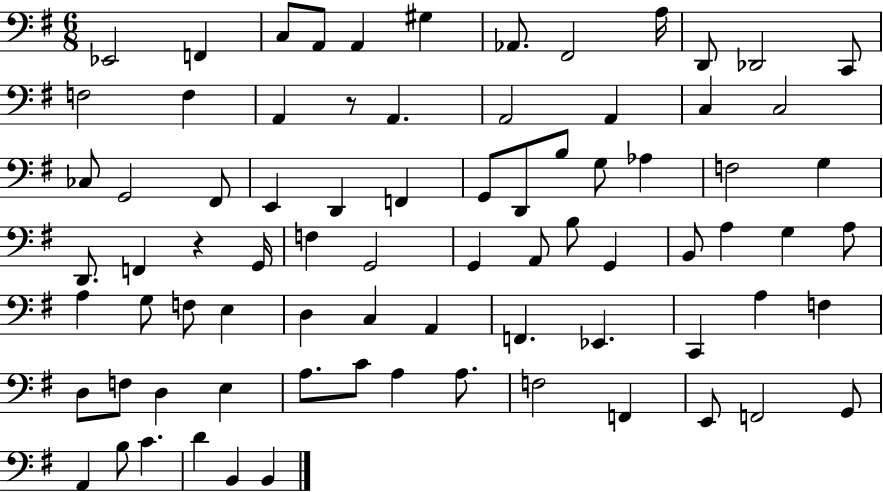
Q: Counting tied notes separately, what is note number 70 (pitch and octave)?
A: F2